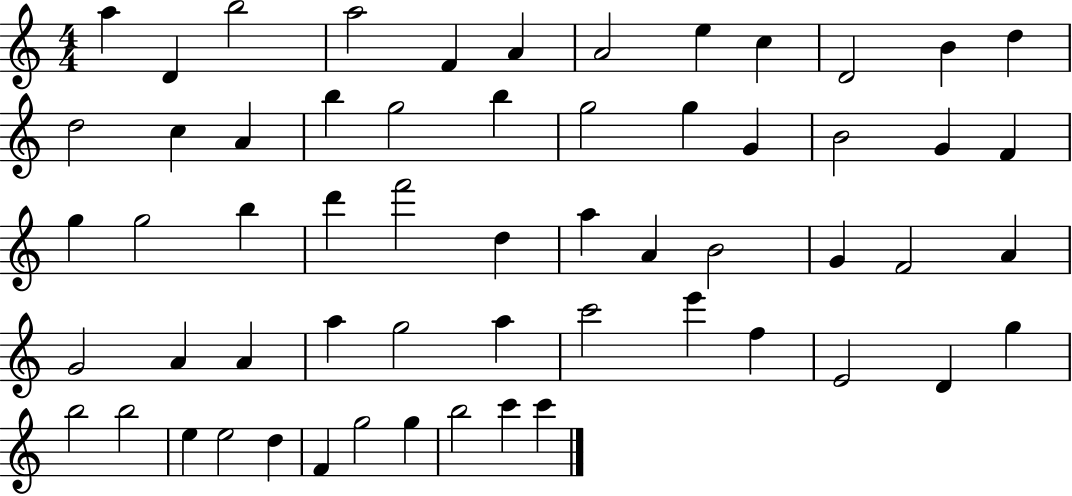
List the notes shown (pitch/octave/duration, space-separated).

A5/q D4/q B5/h A5/h F4/q A4/q A4/h E5/q C5/q D4/h B4/q D5/q D5/h C5/q A4/q B5/q G5/h B5/q G5/h G5/q G4/q B4/h G4/q F4/q G5/q G5/h B5/q D6/q F6/h D5/q A5/q A4/q B4/h G4/q F4/h A4/q G4/h A4/q A4/q A5/q G5/h A5/q C6/h E6/q F5/q E4/h D4/q G5/q B5/h B5/h E5/q E5/h D5/q F4/q G5/h G5/q B5/h C6/q C6/q